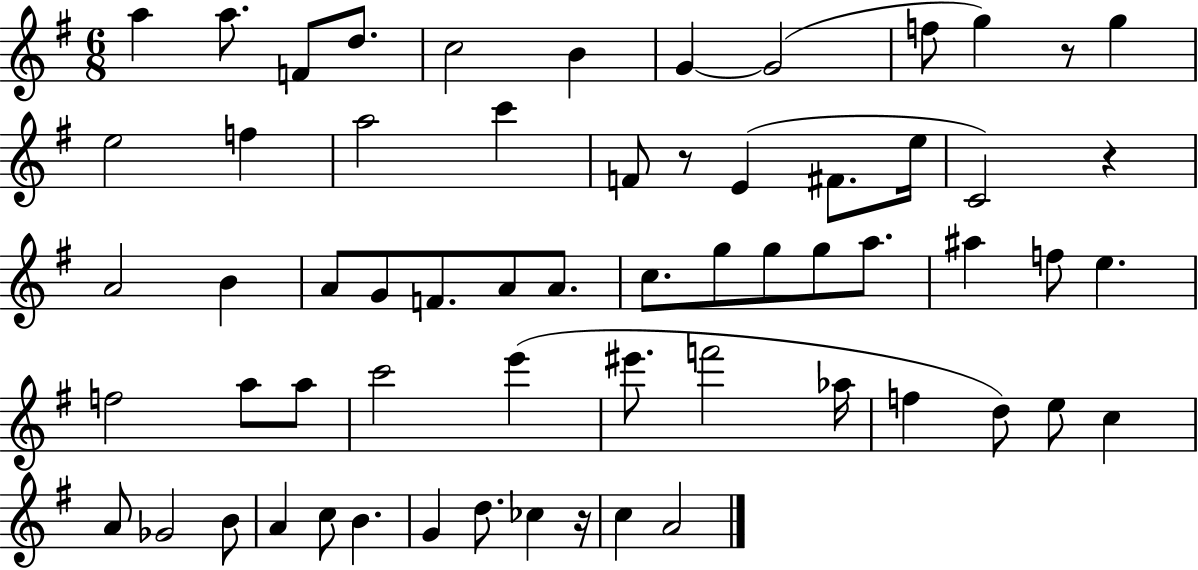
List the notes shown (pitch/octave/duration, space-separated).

A5/q A5/e. F4/e D5/e. C5/h B4/q G4/q G4/h F5/e G5/q R/e G5/q E5/h F5/q A5/h C6/q F4/e R/e E4/q F#4/e. E5/s C4/h R/q A4/h B4/q A4/e G4/e F4/e. A4/e A4/e. C5/e. G5/e G5/e G5/e A5/e. A#5/q F5/e E5/q. F5/h A5/e A5/e C6/h E6/q E#6/e. F6/h Ab5/s F5/q D5/e E5/e C5/q A4/e Gb4/h B4/e A4/q C5/e B4/q. G4/q D5/e. Cb5/q R/s C5/q A4/h